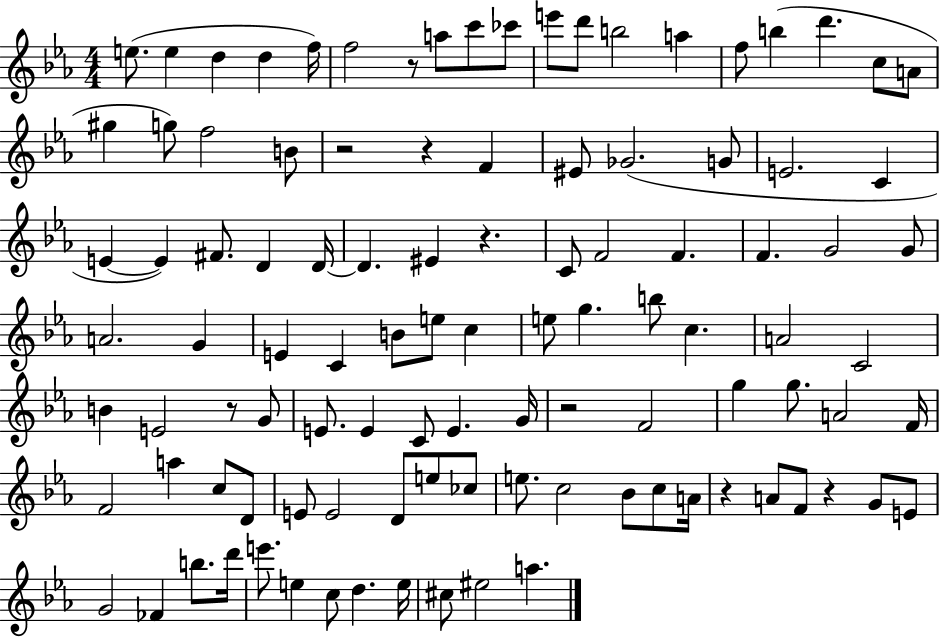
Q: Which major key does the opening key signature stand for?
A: Eb major